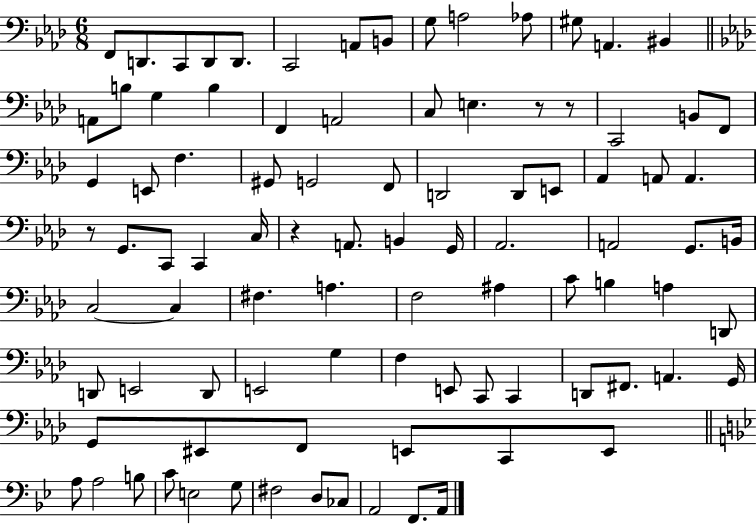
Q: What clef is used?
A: bass